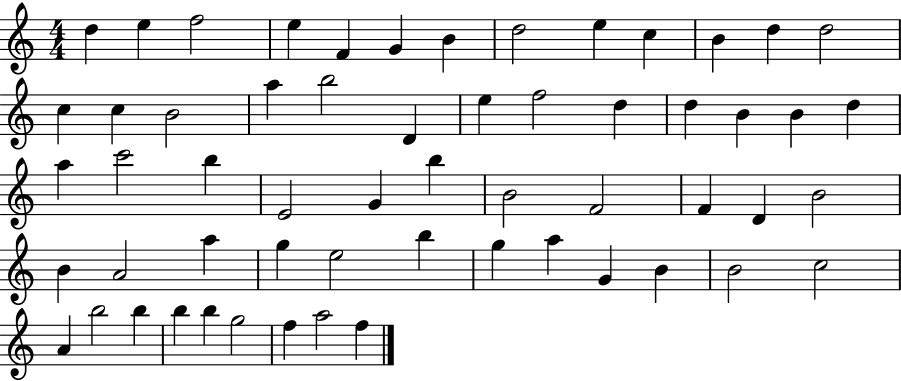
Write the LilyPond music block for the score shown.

{
  \clef treble
  \numericTimeSignature
  \time 4/4
  \key c \major
  d''4 e''4 f''2 | e''4 f'4 g'4 b'4 | d''2 e''4 c''4 | b'4 d''4 d''2 | \break c''4 c''4 b'2 | a''4 b''2 d'4 | e''4 f''2 d''4 | d''4 b'4 b'4 d''4 | \break a''4 c'''2 b''4 | e'2 g'4 b''4 | b'2 f'2 | f'4 d'4 b'2 | \break b'4 a'2 a''4 | g''4 e''2 b''4 | g''4 a''4 g'4 b'4 | b'2 c''2 | \break a'4 b''2 b''4 | b''4 b''4 g''2 | f''4 a''2 f''4 | \bar "|."
}